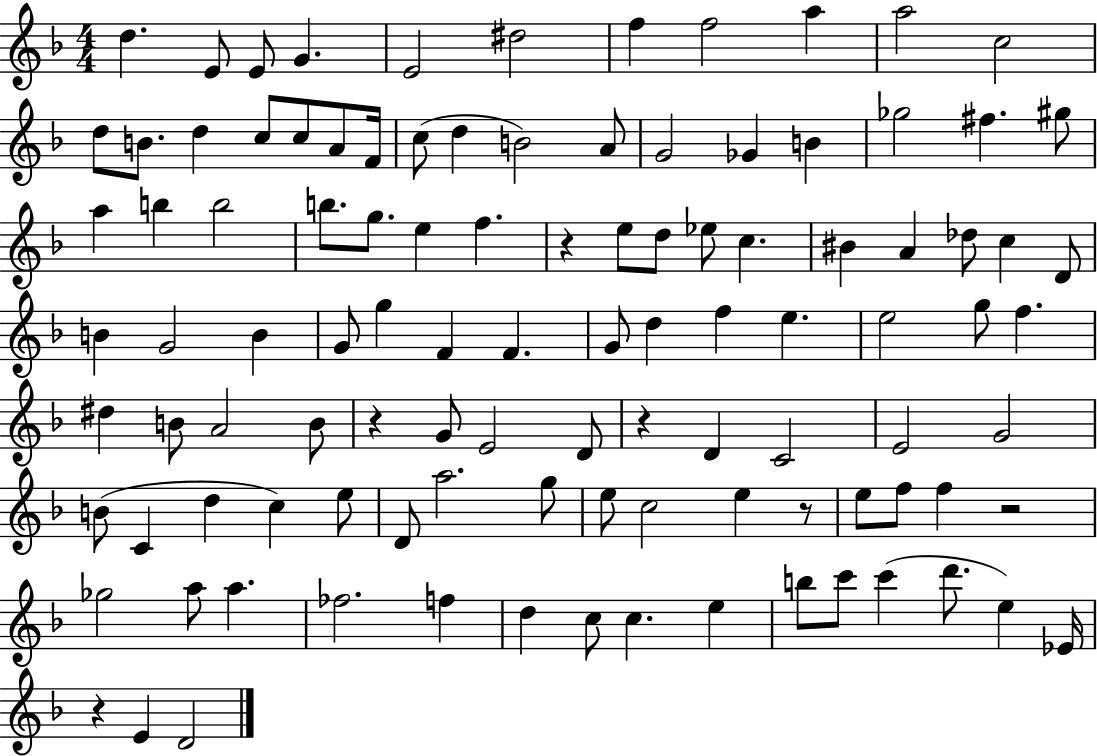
D5/q. E4/e E4/e G4/q. E4/h D#5/h F5/q F5/h A5/q A5/h C5/h D5/e B4/e. D5/q C5/e C5/e A4/e F4/s C5/e D5/q B4/h A4/e G4/h Gb4/q B4/q Gb5/h F#5/q. G#5/e A5/q B5/q B5/h B5/e. G5/e. E5/q F5/q. R/q E5/e D5/e Eb5/e C5/q. B#4/q A4/q Db5/e C5/q D4/e B4/q G4/h B4/q G4/e G5/q F4/q F4/q. G4/e D5/q F5/q E5/q. E5/h G5/e F5/q. D#5/q B4/e A4/h B4/e R/q G4/e E4/h D4/e R/q D4/q C4/h E4/h G4/h B4/e C4/q D5/q C5/q E5/e D4/e A5/h. G5/e E5/e C5/h E5/q R/e E5/e F5/e F5/q R/h Gb5/h A5/e A5/q. Fb5/h. F5/q D5/q C5/e C5/q. E5/q B5/e C6/e C6/q D6/e. E5/q Eb4/s R/q E4/q D4/h